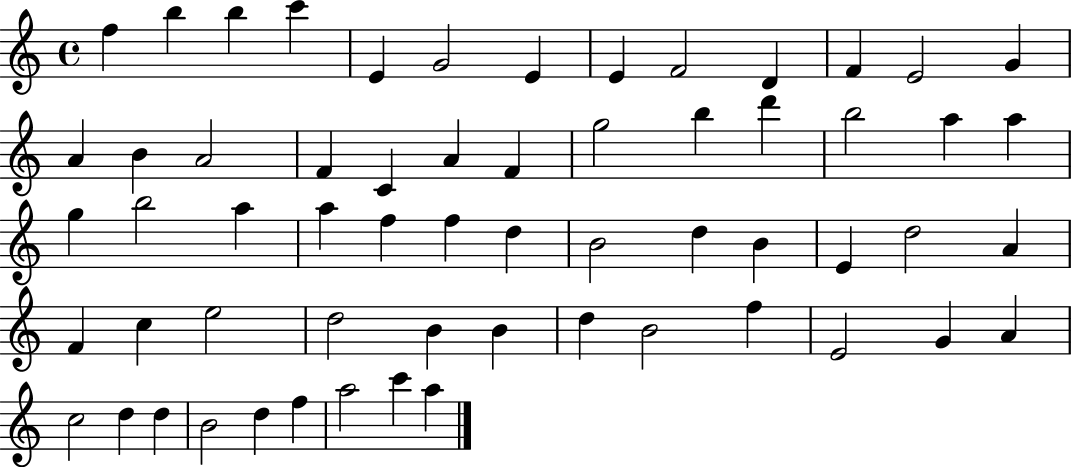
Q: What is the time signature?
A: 4/4